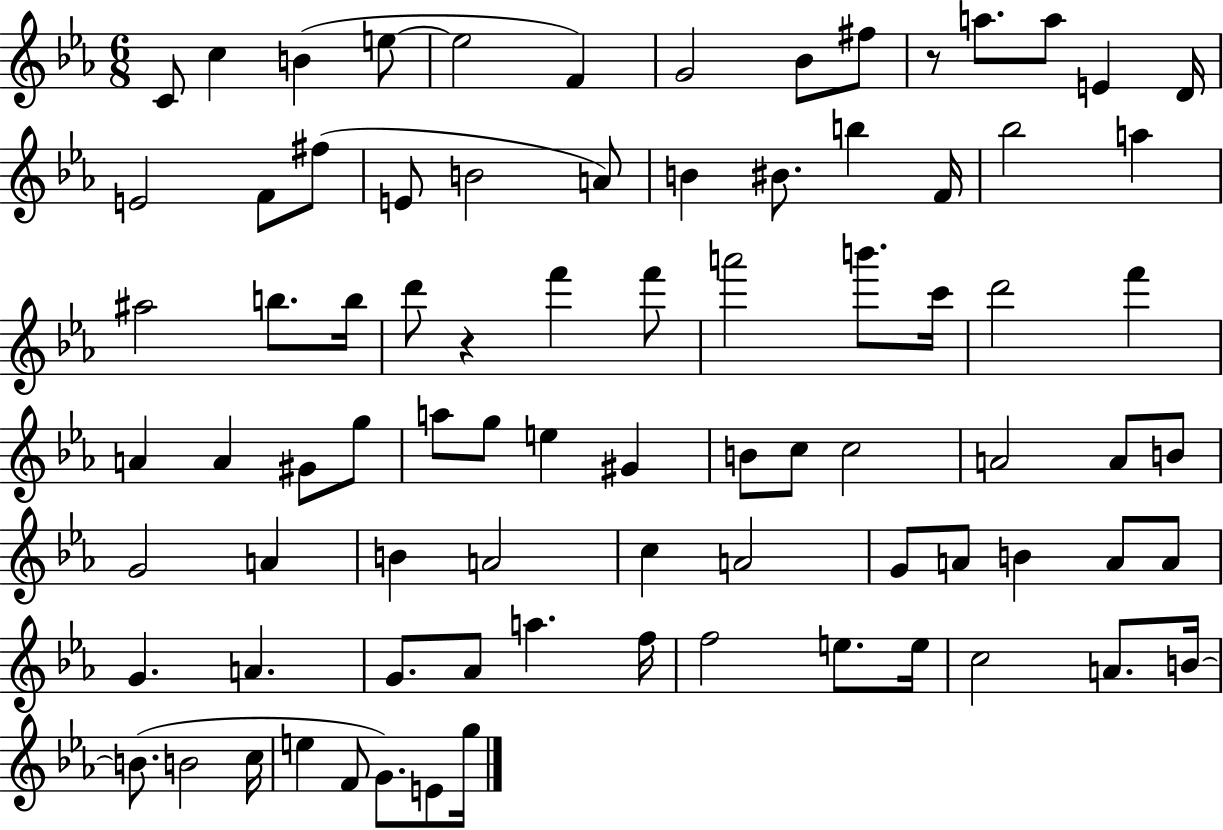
C4/e C5/q B4/q E5/e E5/h F4/q G4/h Bb4/e F#5/e R/e A5/e. A5/e E4/q D4/s E4/h F4/e F#5/e E4/e B4/h A4/e B4/q B#4/e. B5/q F4/s Bb5/h A5/q A#5/h B5/e. B5/s D6/e R/q F6/q F6/e A6/h B6/e. C6/s D6/h F6/q A4/q A4/q G#4/e G5/e A5/e G5/e E5/q G#4/q B4/e C5/e C5/h A4/h A4/e B4/e G4/h A4/q B4/q A4/h C5/q A4/h G4/e A4/e B4/q A4/e A4/e G4/q. A4/q. G4/e. Ab4/e A5/q. F5/s F5/h E5/e. E5/s C5/h A4/e. B4/s B4/e. B4/h C5/s E5/q F4/e G4/e. E4/e G5/s